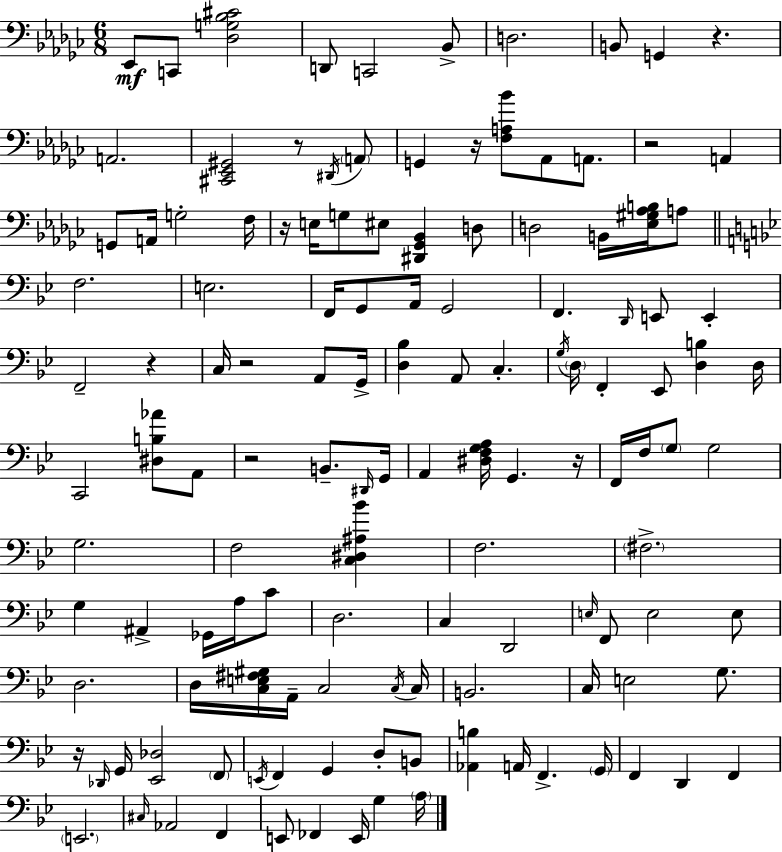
Eb2/e C2/e [Db3,G3,Bb3,C#4]/h D2/e C2/h Bb2/e D3/h. B2/e G2/q R/q. A2/h. [C#2,Eb2,G#2]/h R/e {D#2/s} A2/e G2/q R/s [F3,A3,Bb4]/e Ab2/e A2/e. R/h A2/q G2/e A2/s G3/h F3/s R/s E3/s G3/e E#3/e [D#2,Gb2,Bb2]/q D3/e D3/h B2/s [Eb3,G#3,Ab3,B3]/s A3/e F3/h. E3/h. F2/s G2/e A2/s G2/h F2/q. {D2/s} E2/e E2/q F2/h R/q C3/s R/h A2/e G2/s [D3,Bb3]/q A2/e C3/q. {G3/s} D3/s F2/q Eb2/e [D3,B3]/q D3/s C2/h [D#3,B3,Ab4]/e A2/e R/h B2/e. {D#2/s} G2/s A2/q [D#3,F3,G3,A3]/s G2/q. R/s F2/s F3/s G3/e G3/h G3/h. F3/h [C3,D#3,A#3,Bb4]/q F3/h. F#3/h. G3/q A#2/q Gb2/s A3/s C4/e D3/h. C3/q D2/h {E3/s} F2/e E3/h E3/e D3/h. D3/s [C3,E3,F#3,G#3]/s A2/s C3/h {C3/s} C3/s B2/h. C3/s E3/h G3/e. R/s {Db2/s} G2/s [Eb2,Db3]/h F2/e {E2/s} F2/q G2/q D3/e B2/e [Ab2,B3]/q A2/s F2/q. G2/s F2/q D2/q F2/q E2/h. {C#3/s} Ab2/h F2/q E2/e Fb2/q E2/s G3/q A3/s